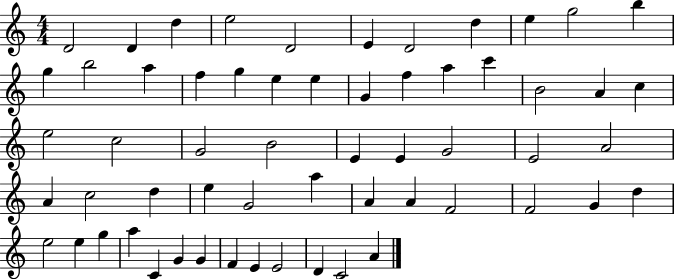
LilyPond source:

{
  \clef treble
  \numericTimeSignature
  \time 4/4
  \key c \major
  d'2 d'4 d''4 | e''2 d'2 | e'4 d'2 d''4 | e''4 g''2 b''4 | \break g''4 b''2 a''4 | f''4 g''4 e''4 e''4 | g'4 f''4 a''4 c'''4 | b'2 a'4 c''4 | \break e''2 c''2 | g'2 b'2 | e'4 e'4 g'2 | e'2 a'2 | \break a'4 c''2 d''4 | e''4 g'2 a''4 | a'4 a'4 f'2 | f'2 g'4 d''4 | \break e''2 e''4 g''4 | a''4 c'4 g'4 g'4 | f'4 e'4 e'2 | d'4 c'2 a'4 | \break \bar "|."
}